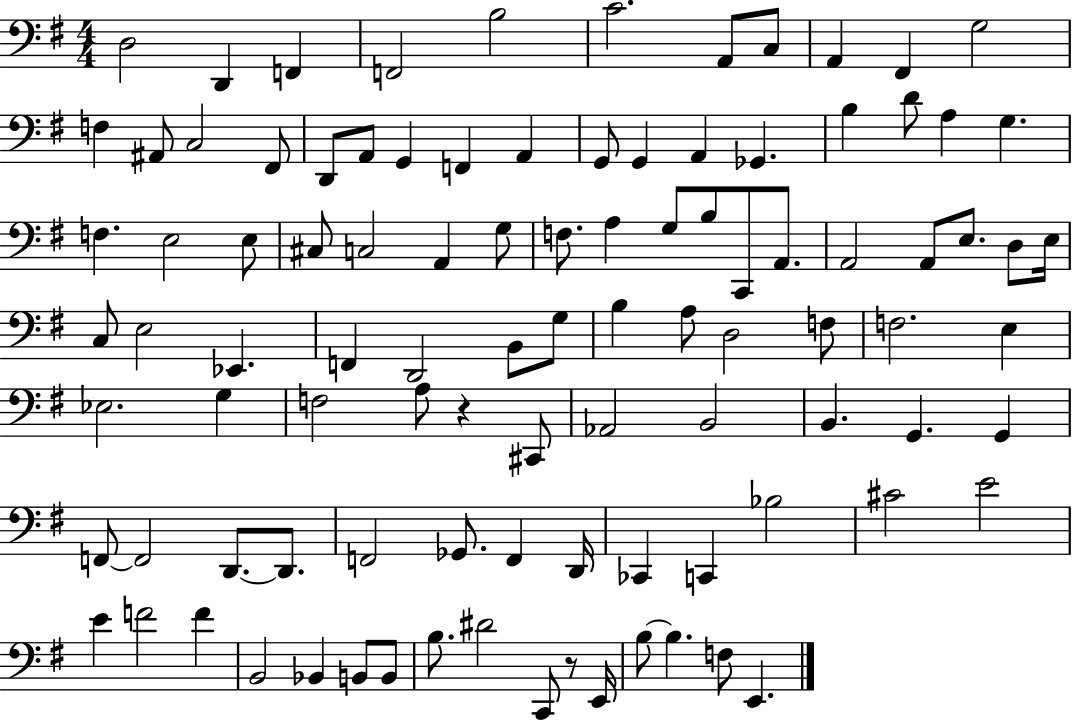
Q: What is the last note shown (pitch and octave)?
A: E2